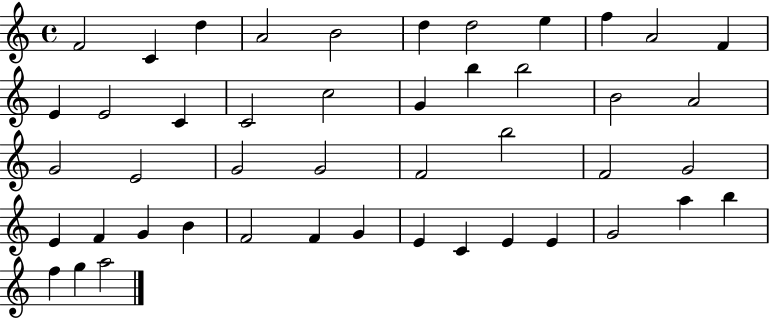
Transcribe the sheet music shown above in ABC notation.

X:1
T:
M:C
L:1/8
K:C
F4 C2 d2 | A4 B4 | d2 d4 e2 | f2 A4 F2 |
E2 E4 C2 | C4 c4 | G2 b2 b4 | B4 A4 |
G4 E4 | G4 G4 | F4 b4 | F4 G4 |
E2 F2 G2 B2 | F4 F2 G2 | E2 C2 E2 E2 | G4 a2 b2 |
f2 g2 a4 |]